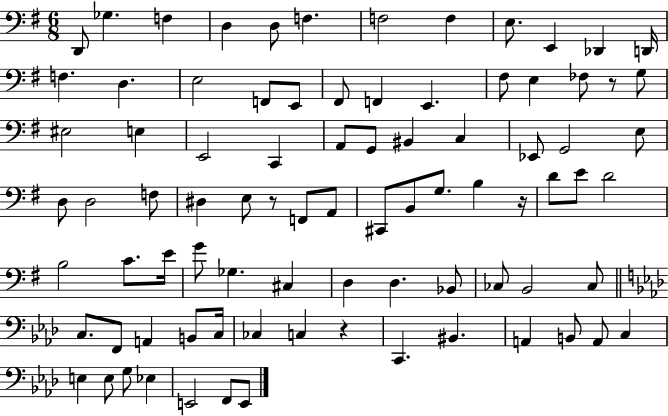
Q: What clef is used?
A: bass